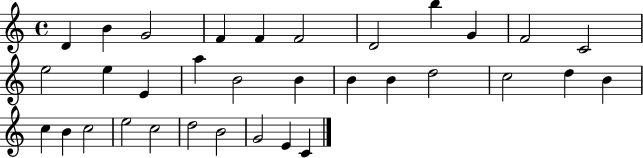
D4/q B4/q G4/h F4/q F4/q F4/h D4/h B5/q G4/q F4/h C4/h E5/h E5/q E4/q A5/q B4/h B4/q B4/q B4/q D5/h C5/h D5/q B4/q C5/q B4/q C5/h E5/h C5/h D5/h B4/h G4/h E4/q C4/q